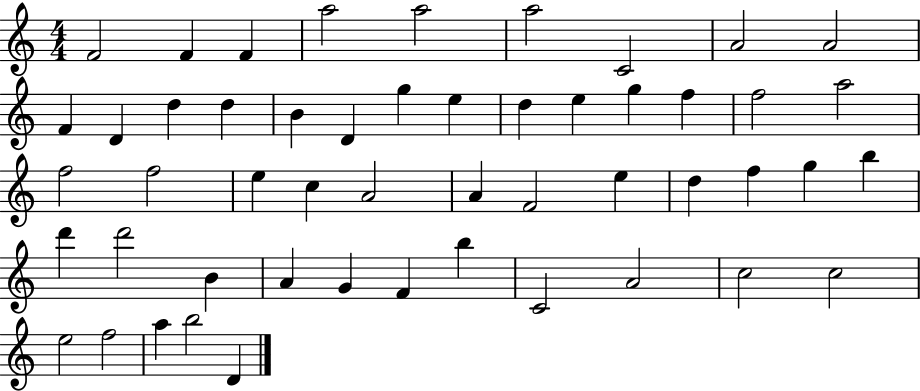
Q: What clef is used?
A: treble